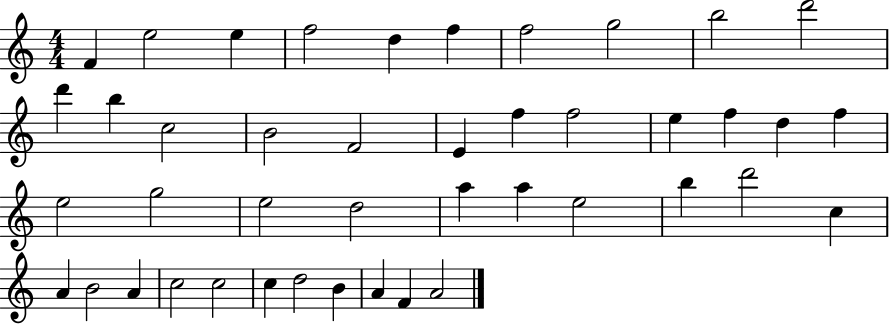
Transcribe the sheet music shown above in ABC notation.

X:1
T:
M:4/4
L:1/8
K:C
F2 e4 e2 | f4 d2 f2 | f4 g4 | b4 d'4 |
d'2 b2 c4 | B4 F4 | E2 f2 f4 | e2 f2 d2 f2 |
e4 g4 | e4 d4 | a2 a2 e4 | b2 d'4 c2 |
A2 B4 A2 | c4 c4 | c2 d4 B2 | A2 F2 A4 |]